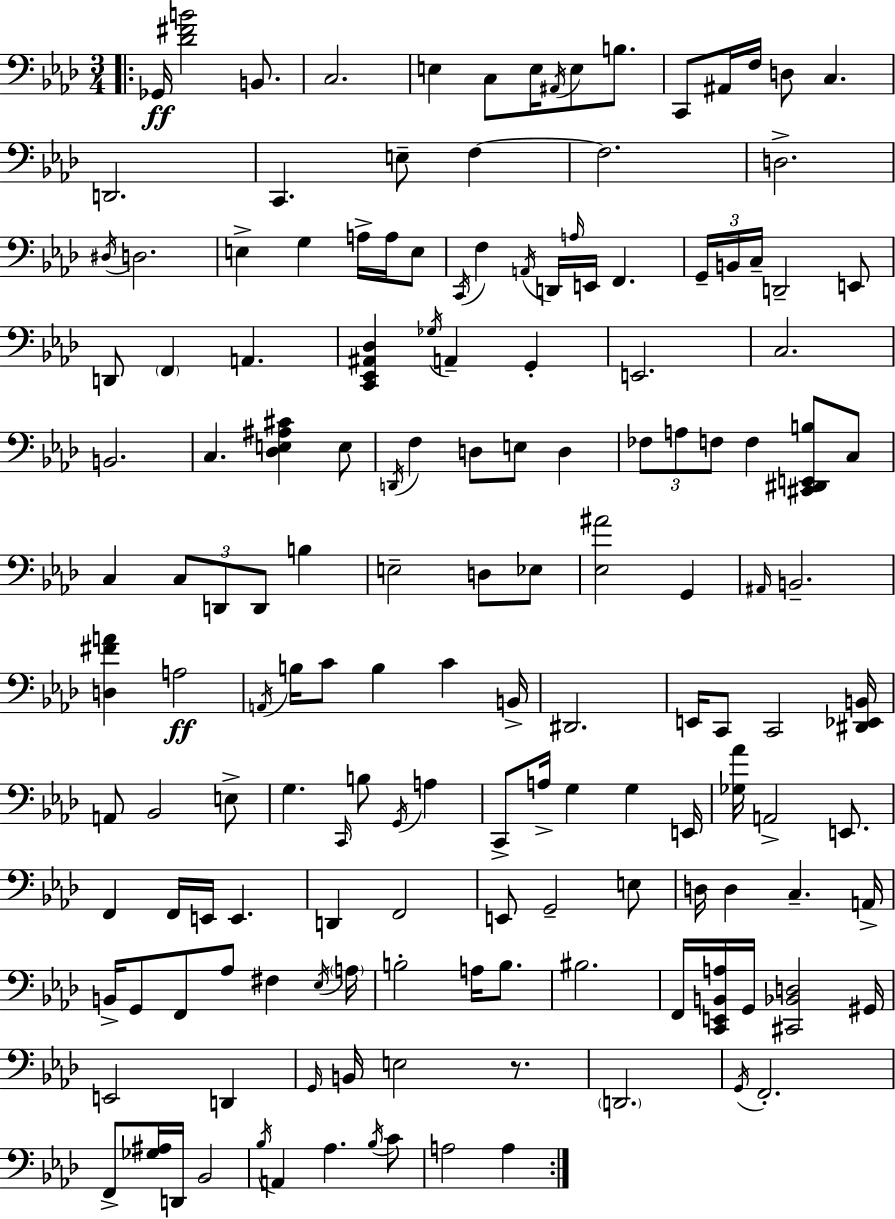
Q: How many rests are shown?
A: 1